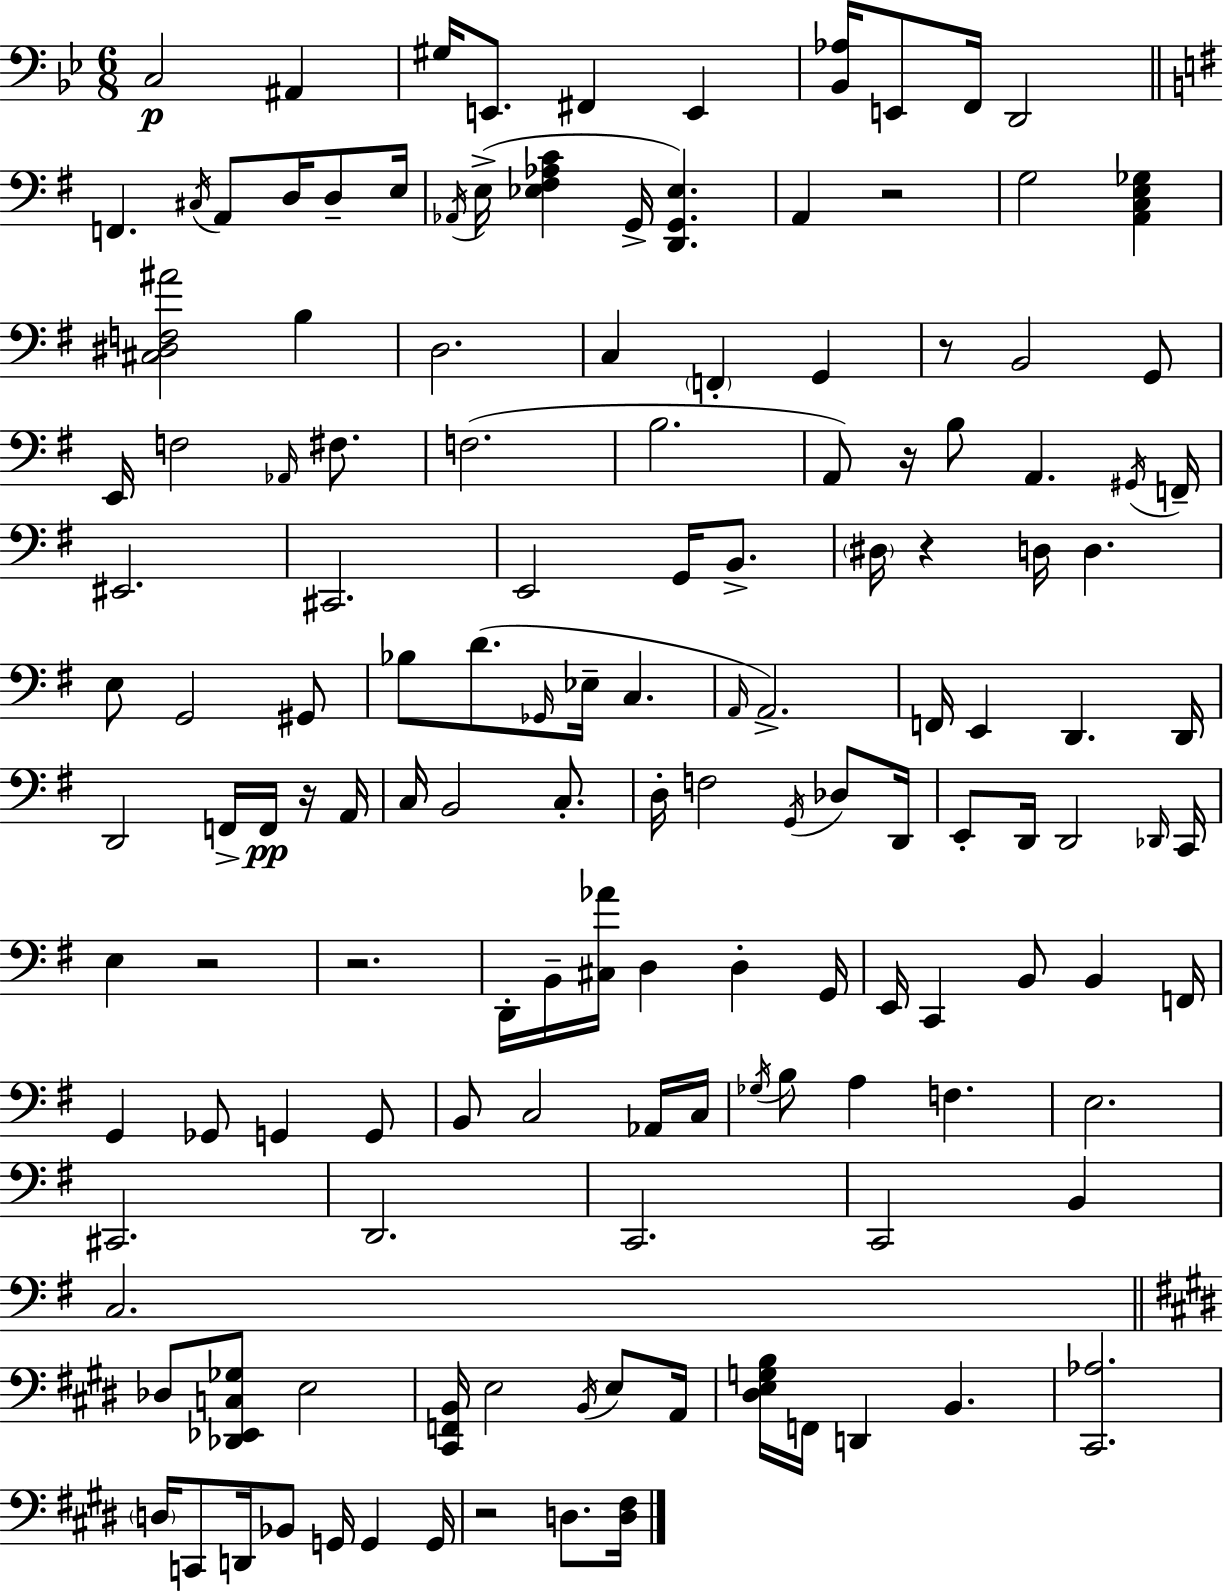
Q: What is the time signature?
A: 6/8